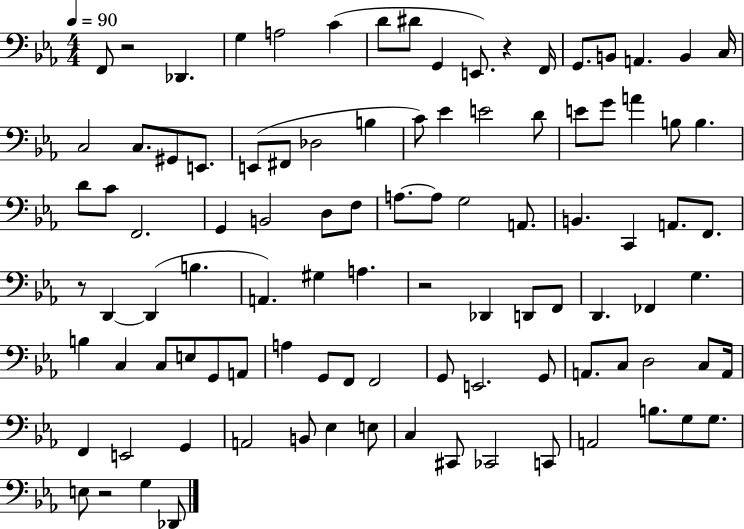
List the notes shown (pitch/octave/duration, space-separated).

F2/e R/h Db2/q. G3/q A3/h C4/q D4/e D#4/e G2/q E2/e. R/q F2/s G2/e. B2/e A2/q. B2/q C3/s C3/h C3/e. G#2/e E2/e. E2/e F#2/e Db3/h B3/q C4/e Eb4/q E4/h D4/e E4/e G4/e A4/q B3/e B3/q. D4/e C4/e F2/h. G2/q B2/h D3/e F3/e A3/e. A3/e G3/h A2/e. B2/q. C2/q A2/e. F2/e. R/e D2/q D2/q B3/q. A2/q. G#3/q A3/q. R/h Db2/q D2/e F2/e D2/q. Fb2/q G3/q. B3/q C3/q C3/e E3/e G2/e A2/e A3/q G2/e F2/e F2/h G2/e E2/h. G2/e A2/e. C3/e D3/h C3/e A2/s F2/q E2/h G2/q A2/h B2/e Eb3/q E3/e C3/q C#2/e Cb2/h C2/e A2/h B3/e. G3/e G3/e. E3/e R/h G3/q Db2/e